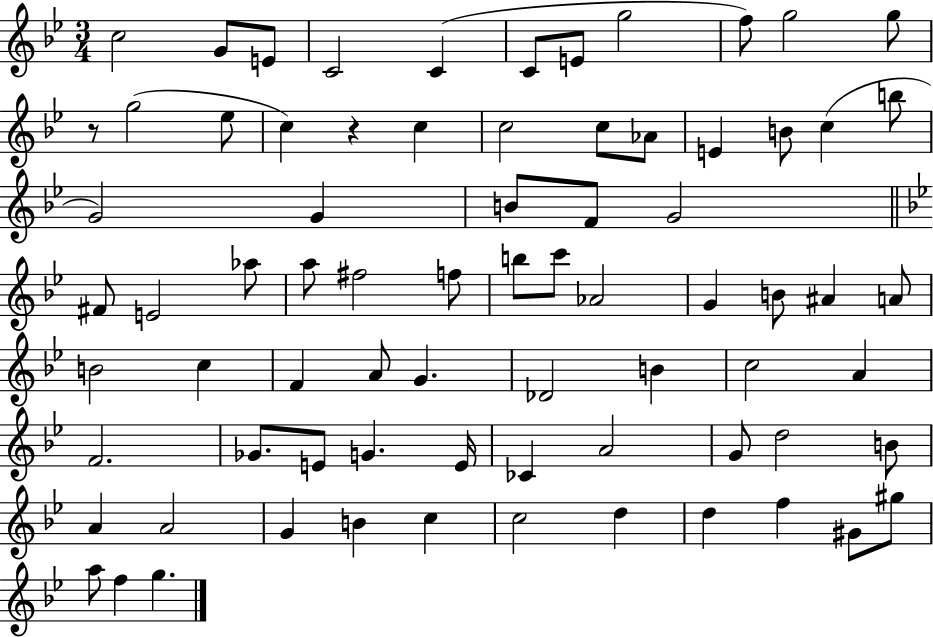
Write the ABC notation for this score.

X:1
T:
M:3/4
L:1/8
K:Bb
c4 G =E | C4 (C2 | C =E g4 | f) g4 g |
z (g4 e | c2) z2 c2 | c4 c _A | =E2 =B (c2 =b |
G4) G2 | =B F G4 ||
K:Gm
^F =E4 _a | a ^f4 =f | =b c' _A4 | G2 =B ^A2 =A |
=B4 c2 | F2 A G3 | _D4 =B2 | c4 A2 |
F6 | _G3/2 =E =G3 =E/2 | _C2 A4 | G d4 =B |
A2 A4 | G2 =B2 c2 | c4 d2 | d2 f2 ^G ^g |
a f2 g3 |]